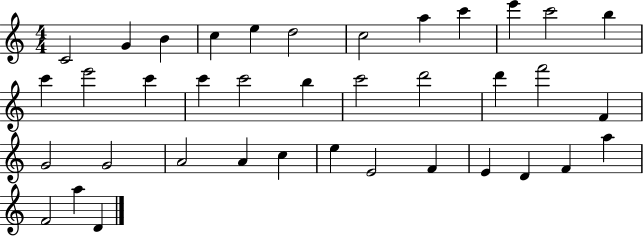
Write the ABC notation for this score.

X:1
T:
M:4/4
L:1/8
K:C
C4 G2 B2 | c2 e2 d4 | c4 a2 c'2 | e'2 c'4 b2 |
c'2 e'4 c'2 | c'2 c'4 b2 | c'4 d'4 | d'2 f'4 F2 |
G4 G4 | A4 A2 c2 | e2 E4 F2 | E2 D2 F2 a2 |
F4 a2 D2 |]